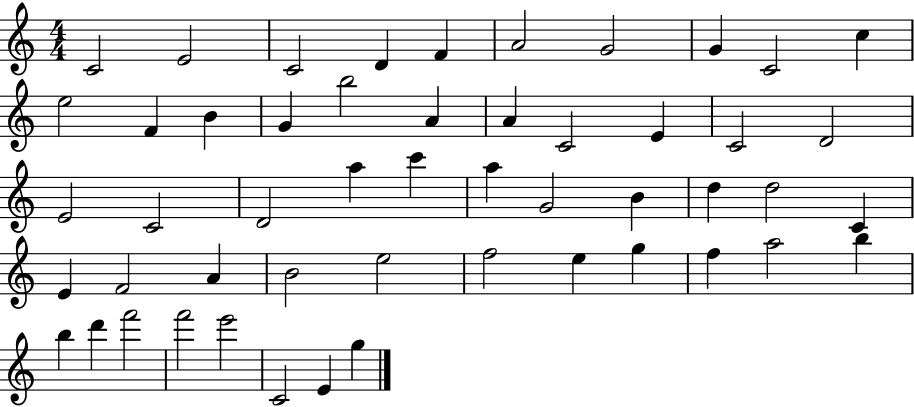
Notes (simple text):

C4/h E4/h C4/h D4/q F4/q A4/h G4/h G4/q C4/h C5/q E5/h F4/q B4/q G4/q B5/h A4/q A4/q C4/h E4/q C4/h D4/h E4/h C4/h D4/h A5/q C6/q A5/q G4/h B4/q D5/q D5/h C4/q E4/q F4/h A4/q B4/h E5/h F5/h E5/q G5/q F5/q A5/h B5/q B5/q D6/q F6/h F6/h E6/h C4/h E4/q G5/q